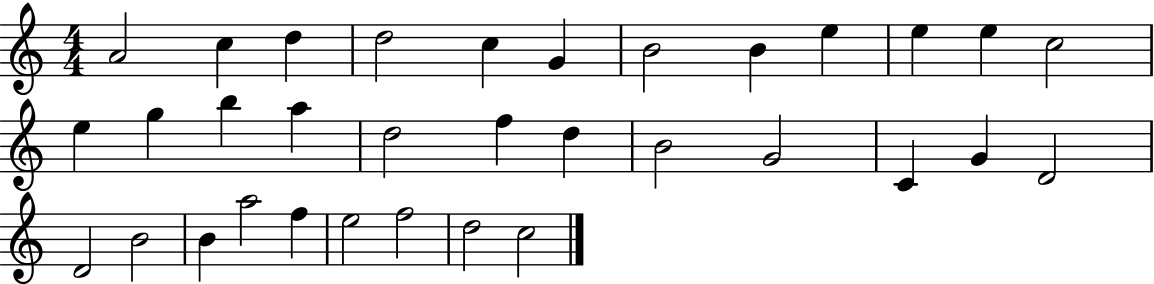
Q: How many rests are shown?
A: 0